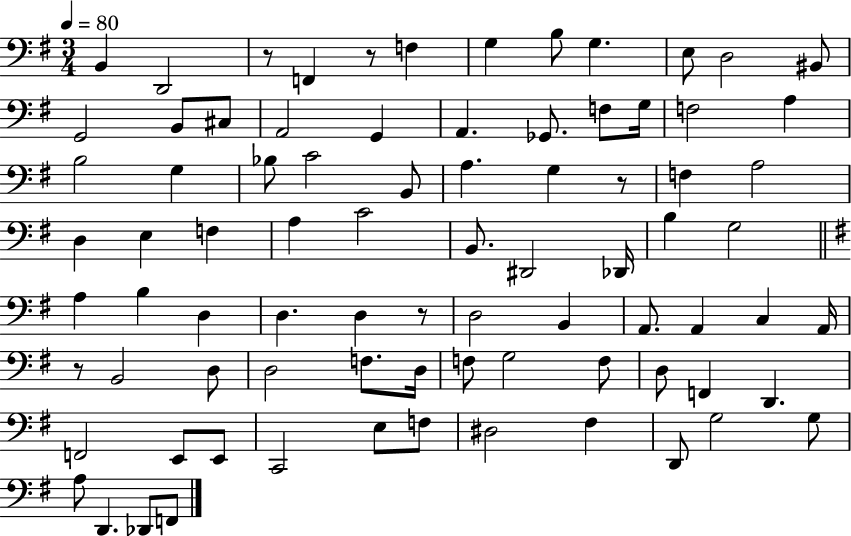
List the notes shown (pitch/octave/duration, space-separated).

B2/q D2/h R/e F2/q R/e F3/q G3/q B3/e G3/q. E3/e D3/h B#2/e G2/h B2/e C#3/e A2/h G2/q A2/q. Gb2/e. F3/e G3/s F3/h A3/q B3/h G3/q Bb3/e C4/h B2/e A3/q. G3/q R/e F3/q A3/h D3/q E3/q F3/q A3/q C4/h B2/e. D#2/h Db2/s B3/q G3/h A3/q B3/q D3/q D3/q. D3/q R/e D3/h B2/q A2/e. A2/q C3/q A2/s R/e B2/h D3/e D3/h F3/e. D3/s F3/e G3/h F3/e D3/e F2/q D2/q. F2/h E2/e E2/e C2/h E3/e F3/e D#3/h F#3/q D2/e G3/h G3/e A3/e D2/q. Db2/e F2/e